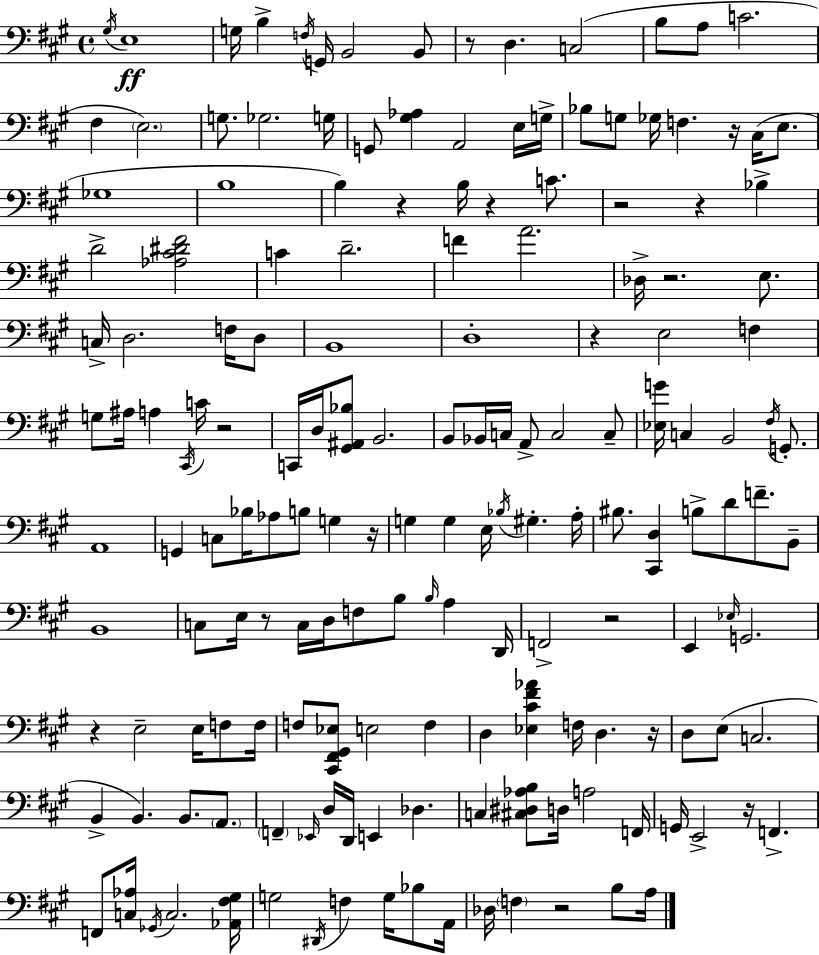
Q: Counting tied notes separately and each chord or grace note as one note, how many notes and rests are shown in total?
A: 168